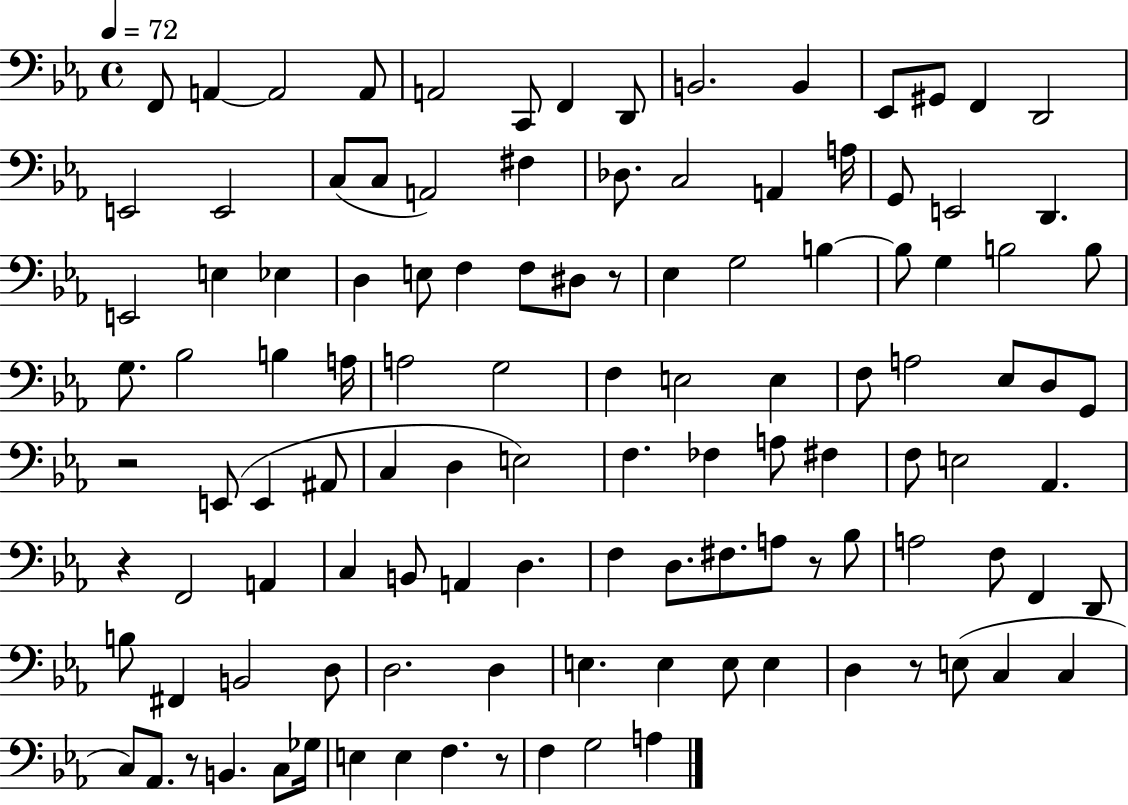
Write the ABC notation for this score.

X:1
T:
M:C
L:1/8
Q:1/4=72
K:Eb clef=bass
F,, =A,,2- =A,,4 =A,, | =A,,4 C,, F,,2 D,, | =B,,6 =B,,2 | E,, ^G,, F,,2 D,,4 |
=E,,4 =E,,4 | (C, C, =A,,4) ^F,2 | _D,3/2 C,4 =A,,2 =A,/2 | G,, =E,,4 D,,3 |
=E,,4 =E,2 _E,2 | D,2 =E, F,2 F, ^D, z | E,2 G,4 =B,2- | =B, G,2 =B,4 =B, |
G,3/2 B,4 =B,2 =A,/2 | =A,4 G,4 | F,2 =E,4 =E,2 | F, =A,4 E, D, G,, |
z4 (=E,, =E,,2 ^A,, | C,2 D,2 =E,4) | F,3 _F,2 =A, ^F,2 | F, =E,4 A,,3 |
z2 F,,4 =A,,2 | C,2 =B,, =A,,2 D,3 | F,2 D,3/2 ^F,3/2 =A, z B, | =A,4 F, F,,2 D,, |
=B, ^F,,2 =B,,4 D, | D,6 D,2 | =E,3 =E,2 =E, =E,2 | D,2 z (=E, C,2 C,2 |
C,) A,,3/2 z =B,,3 C, _G,/2 | =E,2 =E,2 F,3 z | F,2 G,4 =A,2 |]